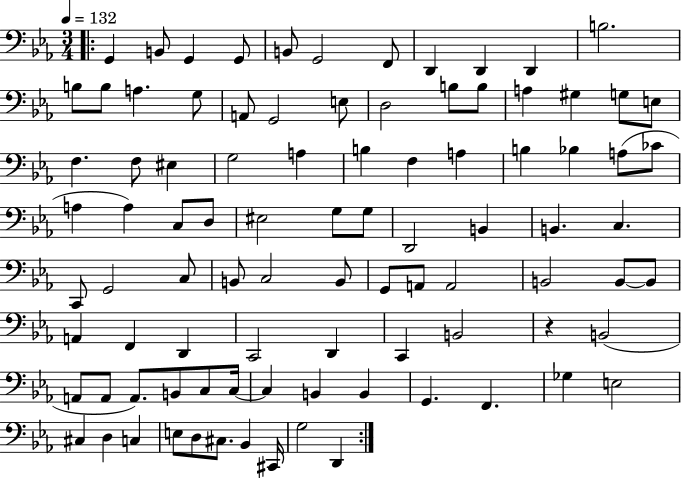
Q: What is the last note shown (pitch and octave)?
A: D2